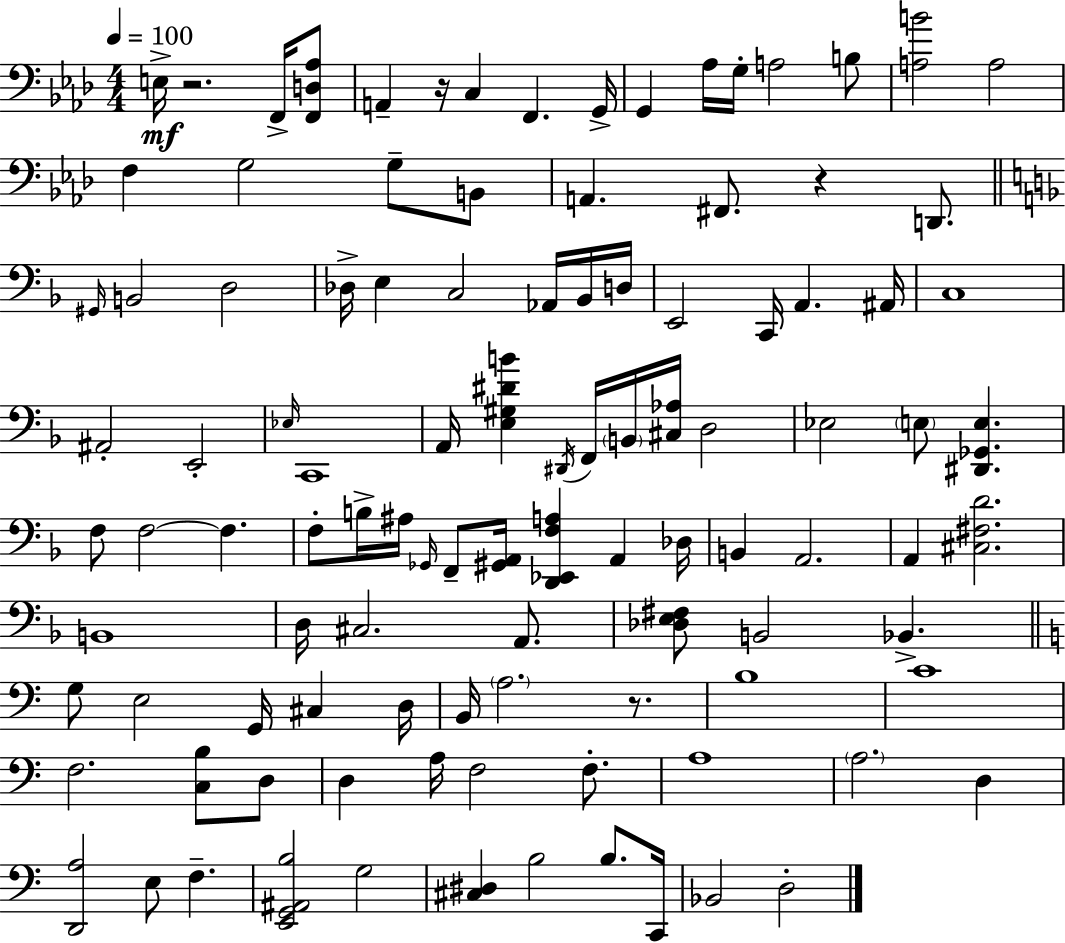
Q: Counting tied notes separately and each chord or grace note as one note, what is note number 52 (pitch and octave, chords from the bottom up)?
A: F3